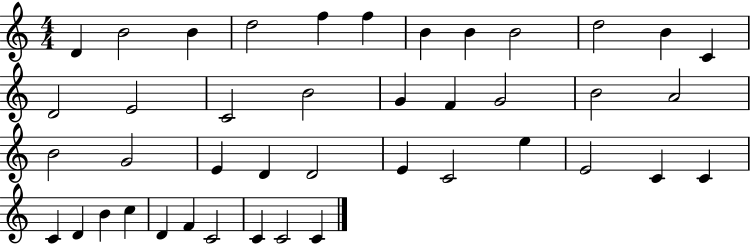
X:1
T:
M:4/4
L:1/8
K:C
D2 B4 B2 | d4 f2 f2 | B2 B2 B4 | d4 B2 C2 |
D4 E4 | C4 B4 | G2 F2 G4 | B4 A4 |
B4 G4 | E2 D2 D4 | E2 C4 e2 | E4 C2 C2 |
C2 D2 B2 c2 | D2 F2 C4 | C2 C4 C2 |]